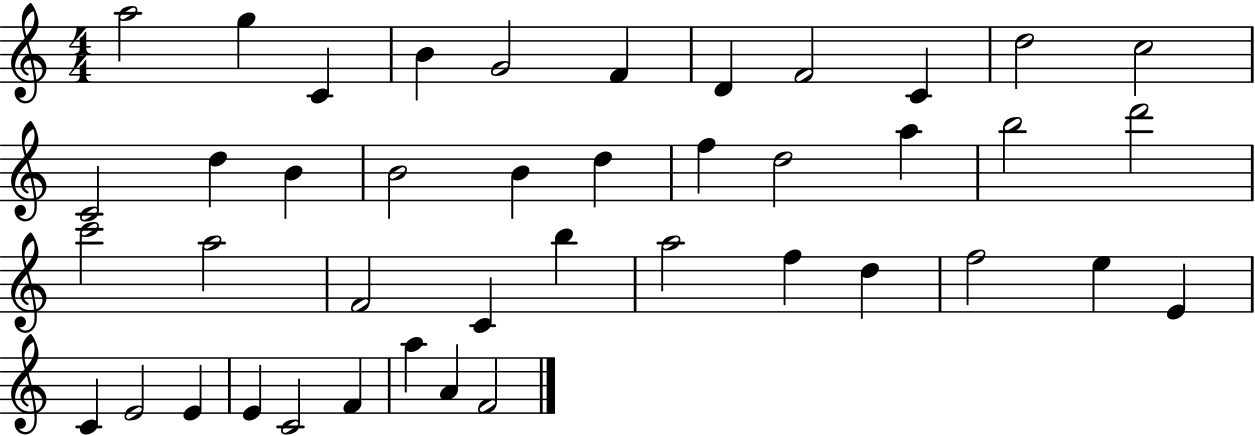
A5/h G5/q C4/q B4/q G4/h F4/q D4/q F4/h C4/q D5/h C5/h C4/h D5/q B4/q B4/h B4/q D5/q F5/q D5/h A5/q B5/h D6/h C6/h A5/h F4/h C4/q B5/q A5/h F5/q D5/q F5/h E5/q E4/q C4/q E4/h E4/q E4/q C4/h F4/q A5/q A4/q F4/h